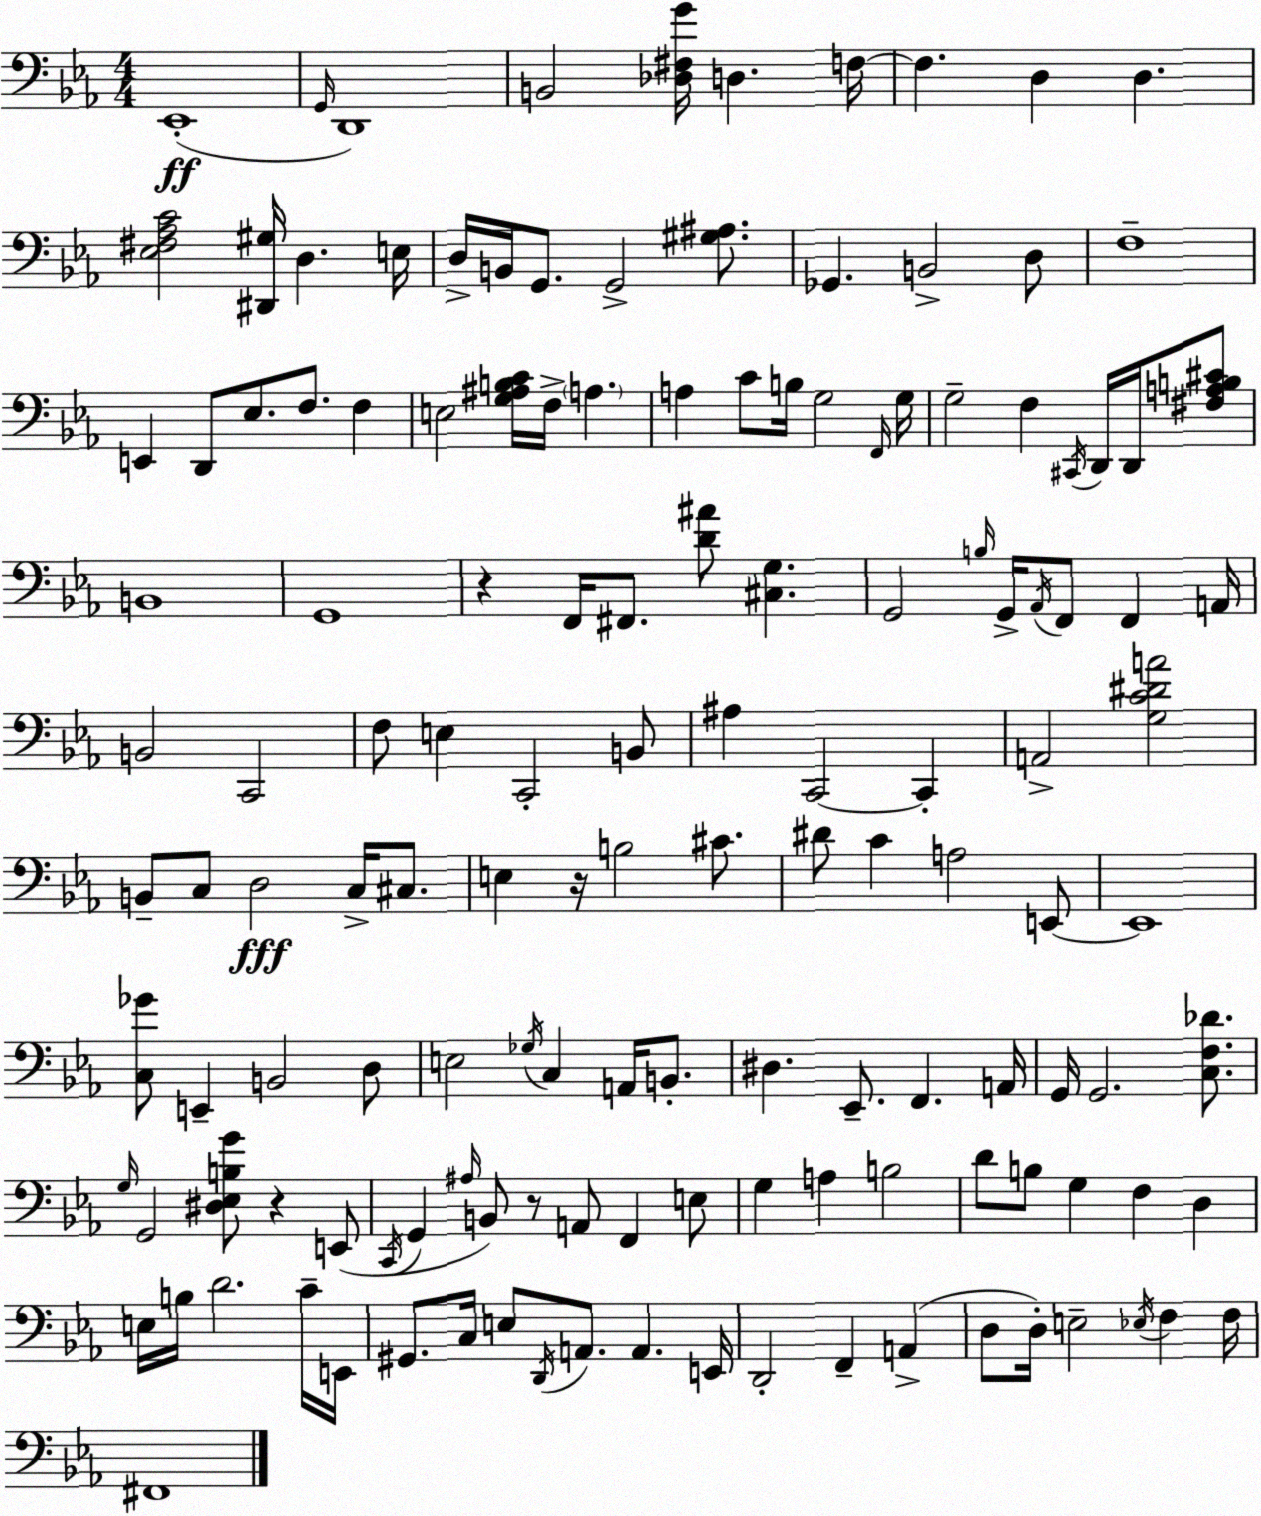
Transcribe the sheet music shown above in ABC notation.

X:1
T:
M:4/4
L:1/8
K:Cm clef=bass
(!ff!.E,,8 | {G,,/2} D,,8) | =B,,4 [_D,^F,G]/2 =D,3 =F,/2- | F,3 D,2 D,3 |
[E,^F,A,C]4 [^D,,^G,]/2 =D,3 =E,/2 | !accent!D,/2 =B,,/2 G,,3/2 !accent!G,,4 [^G,^A,]3/2 | _G,,3 !accent!=B,,4 D, | !tenuto!F,8 |
=E,,2 D,, _E,3/2 F,3/2 F,2 | =E,4 [G,^A,=B,C]/2 !accent!F,/2 =A,3 | =A,2 C =B,/2 G,4 {F,,/2} G,/2 | !tenuto!G,4 F,2 {/^C,,/2} D,,/2 D,,/2 [^F,=A,=B,^C] |
=B,,8 | G,,8 | z2 F,,/2 ^F,,3/2 [D^A] [^C,G,]3 | G,,4 {=B,/2} !accent!G,,/2 {/A,,/2} F,, F,,2 =A,,/2 |
=B,,4 C,,4 | F, =E,2 .C,,4 =B,, | ^A,2 C,,4- .C,,2 | !accent!=A,,4 [G,C^D=A]4 |
!tenuto!=B,, C, !fff!D,4 !accent!C,/2 ^C,3/2 | =E,2 z/2 =B,4 ^C3/2 | ^D C2 =A,4 =E,,- | =E,,8 |
[C,_G] !tenuto!=E,,2 =B,,4 D, | =E,4 {/_G,/2} C,2 =A,,/2 .=B,,3/2 | ^D,3 !tenuto!E,,3/2 F,,3 =A,,/2 | G,,/2 G,,6 [C,F,_D]3/2 |
{G,/2} G,,4 [^D,E,=B,G] z2 (=E,, | {/C,,/2} G,,2 {^A,/2} =B,,) z =A,, F,,2 =E, | G,2 =A,2 =B,4 | D =B, G,2 F,2 D,2 |
=E,/2 =B,/2 D6 !tenuto!C/2 =E,,/2 | ^G,,3/2 C,/2 =E, {/D,,/2} =A,,3/2 =A,,3 =E,,/2 | .D,,4 !tenuto!F,,2 (!accent!=A,,2 | D, .D,/2) !tenuto!=E,4 {/_E,/2} F,2 F,/2 |
^F,,8 |]